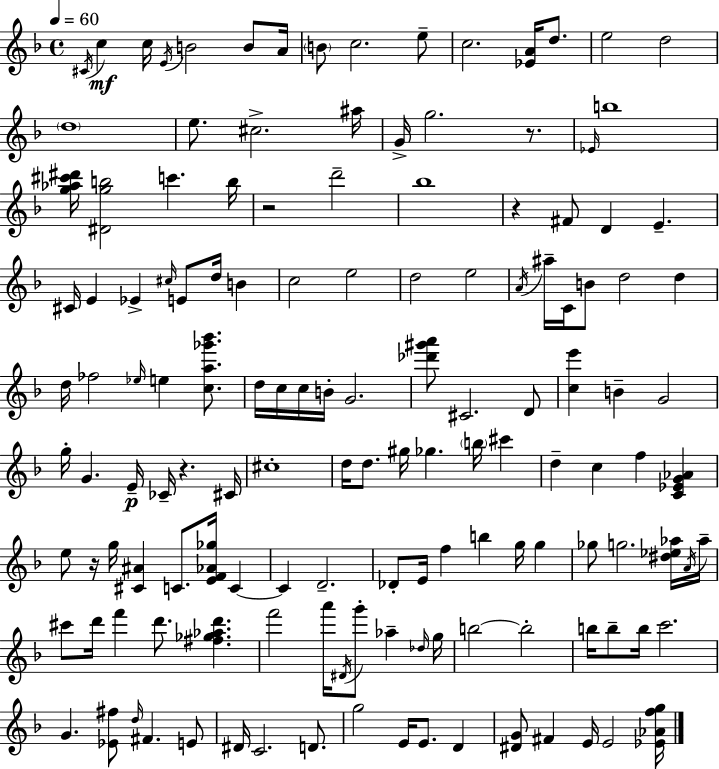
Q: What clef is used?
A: treble